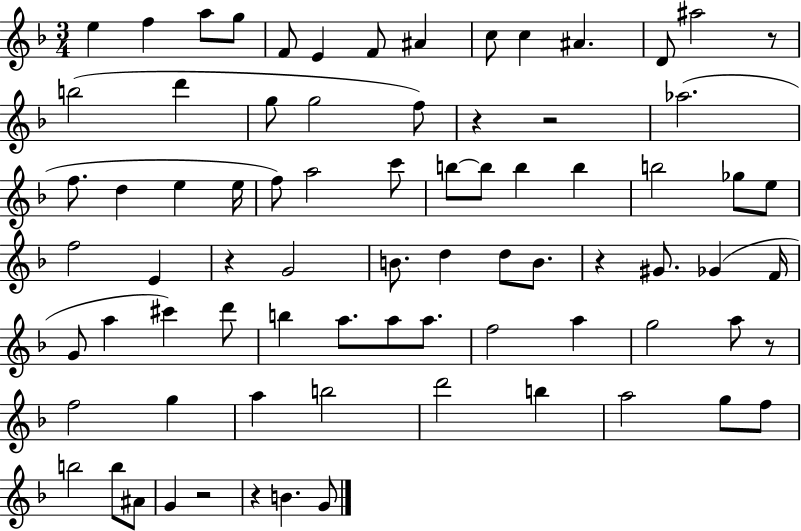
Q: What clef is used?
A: treble